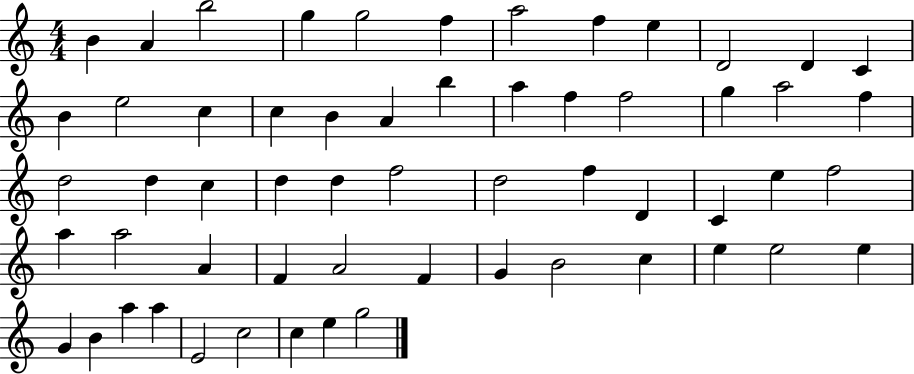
X:1
T:
M:4/4
L:1/8
K:C
B2 A2 b4 | g2 g4 f2 | a4 f2 e2 | D4 D2 C2 |
B2 e4 c2 | c2 B2 A2 b2 | a2 f2 f4 | g2 a4 f2 |
d4 d2 c2 | d2 d2 f4 | d4 f2 D2 | C2 e2 f4 |
a2 a4 A2 | F2 A4 F2 | G2 B4 c2 | e2 e4 e2 |
G2 B2 a2 a2 | E4 c4 | c2 e2 g4 |]